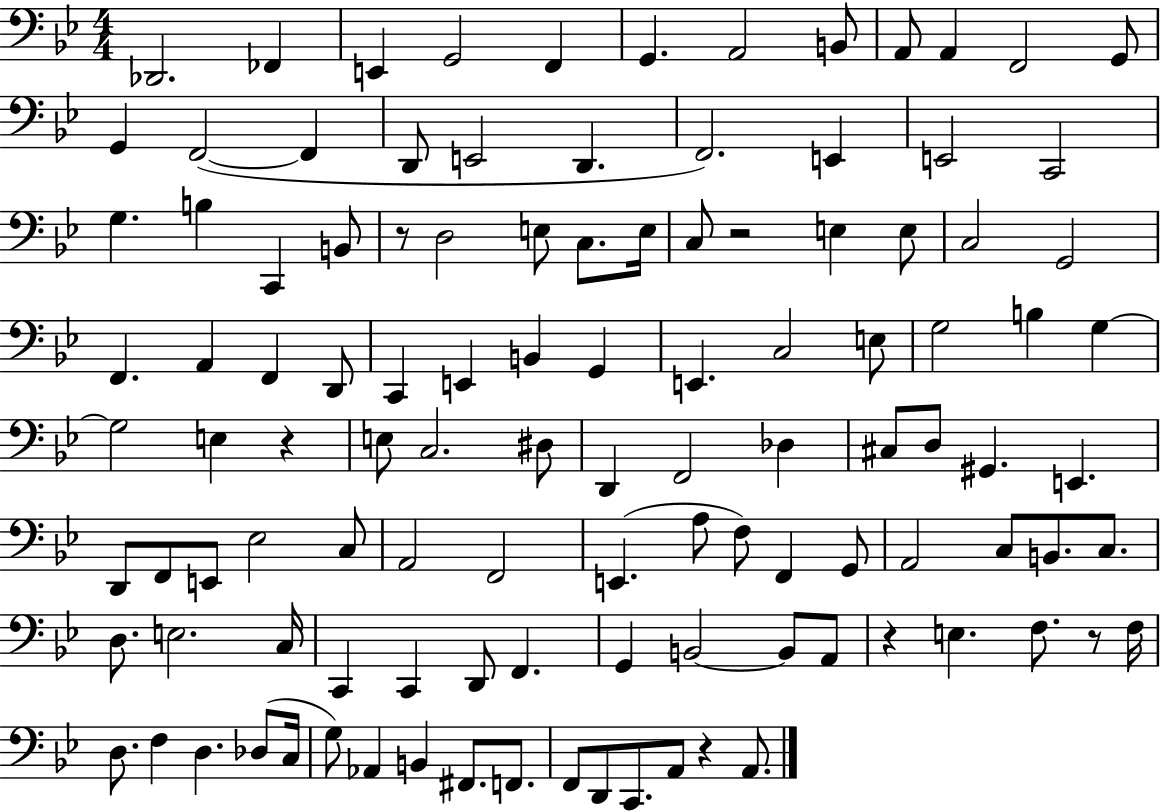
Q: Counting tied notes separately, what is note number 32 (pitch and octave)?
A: E3